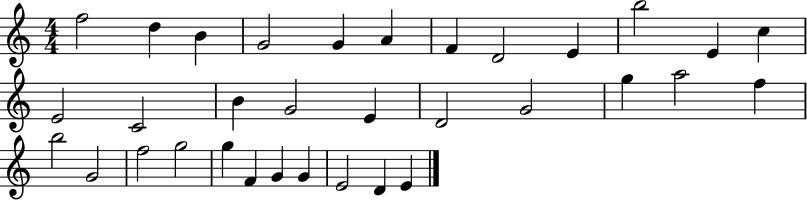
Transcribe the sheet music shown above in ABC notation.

X:1
T:
M:4/4
L:1/8
K:C
f4 d2 B2 | G4 G2 A2 | F2 D4 E2 | b4 E2 c2 |
E4 C4 | B2 G4 E2 | D4 G4 | g2 a4 f2 |
b4 G4 | f4 g4 | g2 F2 G2 G2 | E4 D2 E2 |]